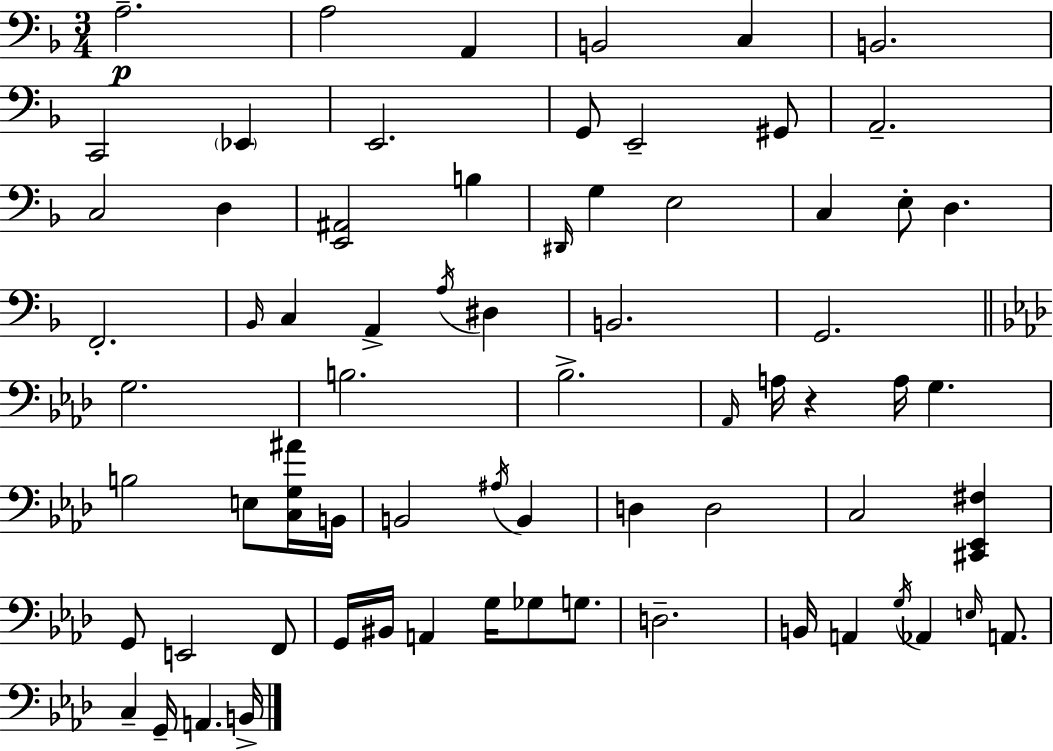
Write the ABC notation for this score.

X:1
T:
M:3/4
L:1/8
K:F clef=bass
!p!!tenuto!A,6 | A,4 A,,2 | =B,,4 C,2 | =B,,6 |
C,,4 _E,,2 | E,,6 | G,, !tenuto!E,,4 ^G,, | !tenuto!A,,6 |
C,4 D,2 | [E,,^A,,]4 =B,2 | {^D,,/2} G,2 E,4 | C,2 .E, D,3 |
.F,,6 | {B,,/2} C,2 !accent!A,,2 {/A,/2} ^D,2 | =B,,6 | G,,6 ||
K:Fm clef=bass
G,6 | =B,6 | !accent!B,6 | {A,,/2} =A,/2 z2 =A,/2 G,3 |
=B,4 =E, [C,G,^A]/2 =B,,/2 | =B,,4 {/^A,/2} =B,,2 | =D,2 =D,4 | C,4 [^C,,E,,^F,]2 |
G,, =E,,4 F,, | G,,/2 ^B,,/2 =A,,2 G,/2 _G, =G,3/2 | !tenuto!=D,6 | =B,,/2 =A,,2 {/G,/2} _A,,2 {=E,/2} =A,,3/2 |
!tenuto!C,2 !tenuto!G,,/2 =A,,3 !accent!=B,,/2 |]